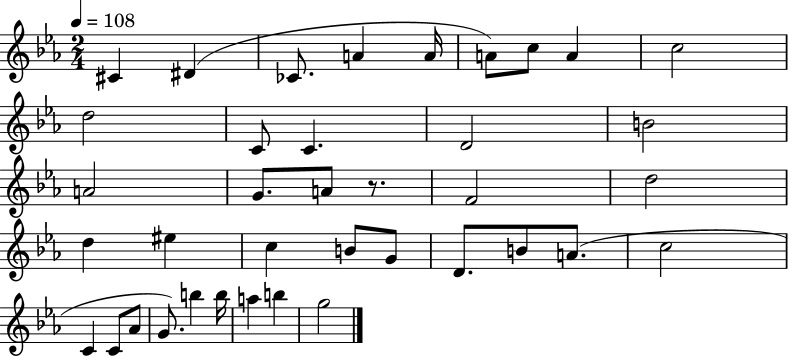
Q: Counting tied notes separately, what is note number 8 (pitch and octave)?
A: A4